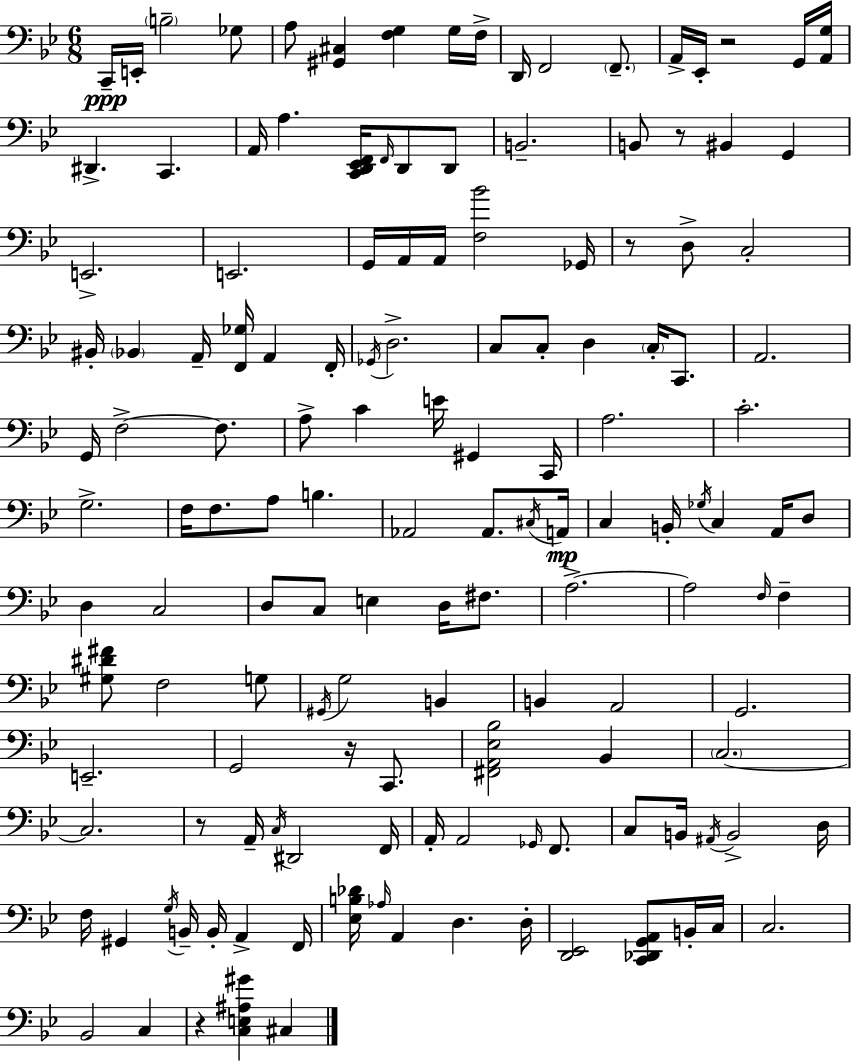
C2/s E2/s B3/h Gb3/e A3/e [G#2,C#3]/q [F3,G3]/q G3/s F3/s D2/s F2/h F2/e. A2/s Eb2/s R/h G2/s [A2,G3]/s D#2/q. C2/q. A2/s A3/q. [C2,D2,Eb2,F2]/s {F2/s} D2/e D2/e B2/h. B2/e R/e B#2/q G2/q E2/h. E2/h. G2/s A2/s A2/s [F3,Bb4]/h Gb2/s R/e D3/e C3/h B#2/s Bb2/q A2/s [F2,Gb3]/s A2/q F2/s {Gb2/s} D3/h. C3/e C3/e D3/q C3/s C2/e. A2/h. G2/s F3/h F3/e. A3/e C4/q E4/s G#2/q C2/s A3/h. C4/h. G3/h. F3/s F3/e. A3/e B3/q. Ab2/h Ab2/e. {C#3/s} A2/s C3/q B2/s {Gb3/s} C3/q A2/s D3/e D3/q C3/h D3/e C3/e E3/q D3/s F#3/e. A3/h. A3/h {F3/s} F3/q [G#3,D#4,F#4]/e F3/h G3/e {G#2/s} G3/h B2/q B2/q A2/h G2/h. E2/h. G2/h R/s C2/e. [F#2,A2,Eb3,Bb3]/h Bb2/q C3/h. C3/h. R/e A2/s {C3/s} D#2/h F2/s A2/s A2/h {Gb2/s} F2/e. C3/e B2/s {A#2/s} B2/h D3/s F3/s G#2/q {G3/s} B2/s B2/s A2/q F2/s [Eb3,B3,Db4]/s {Ab3/s} A2/q D3/q. D3/s [D2,Eb2]/h [C2,Db2,G2,A2]/e B2/s C3/s C3/h. Bb2/h C3/q R/q [C3,E3,A#3,G#4]/q C#3/q